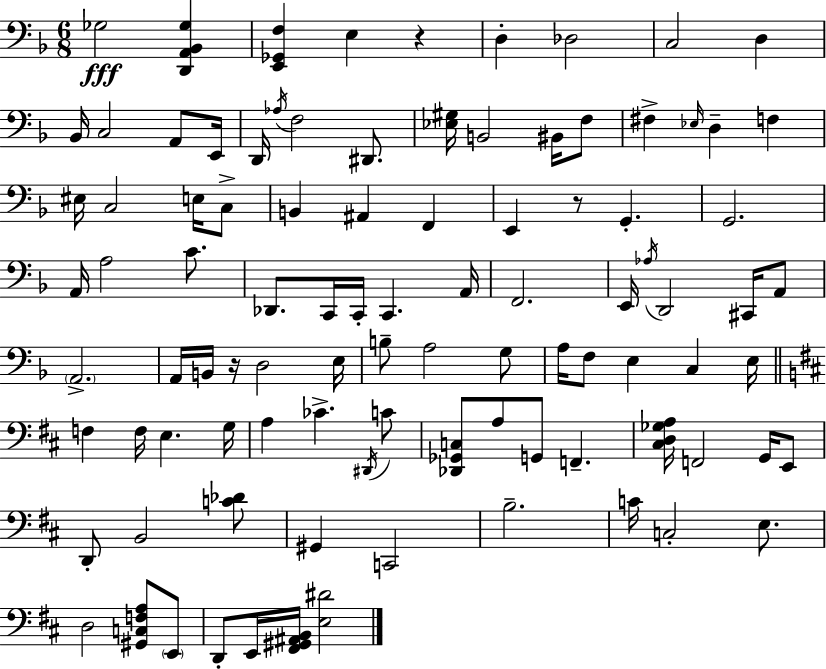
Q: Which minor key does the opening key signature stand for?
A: D minor